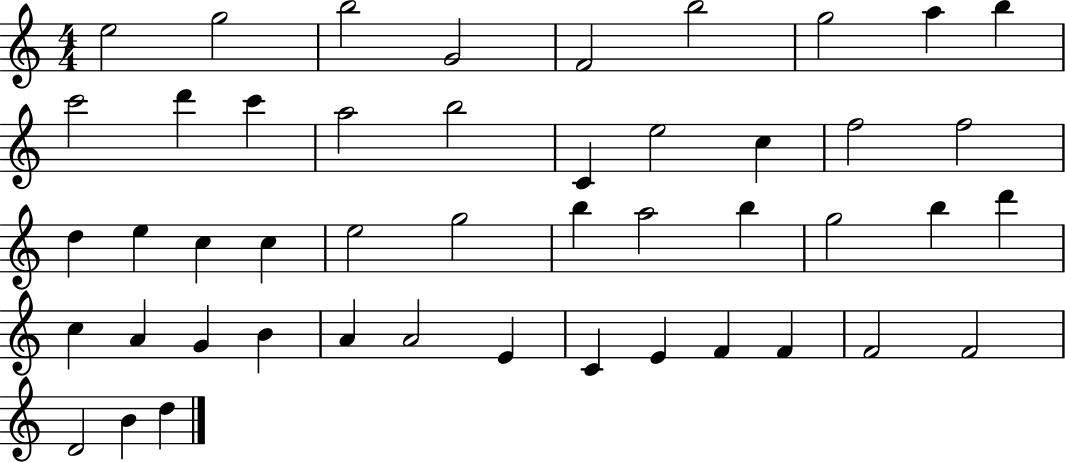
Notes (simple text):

E5/h G5/h B5/h G4/h F4/h B5/h G5/h A5/q B5/q C6/h D6/q C6/q A5/h B5/h C4/q E5/h C5/q F5/h F5/h D5/q E5/q C5/q C5/q E5/h G5/h B5/q A5/h B5/q G5/h B5/q D6/q C5/q A4/q G4/q B4/q A4/q A4/h E4/q C4/q E4/q F4/q F4/q F4/h F4/h D4/h B4/q D5/q